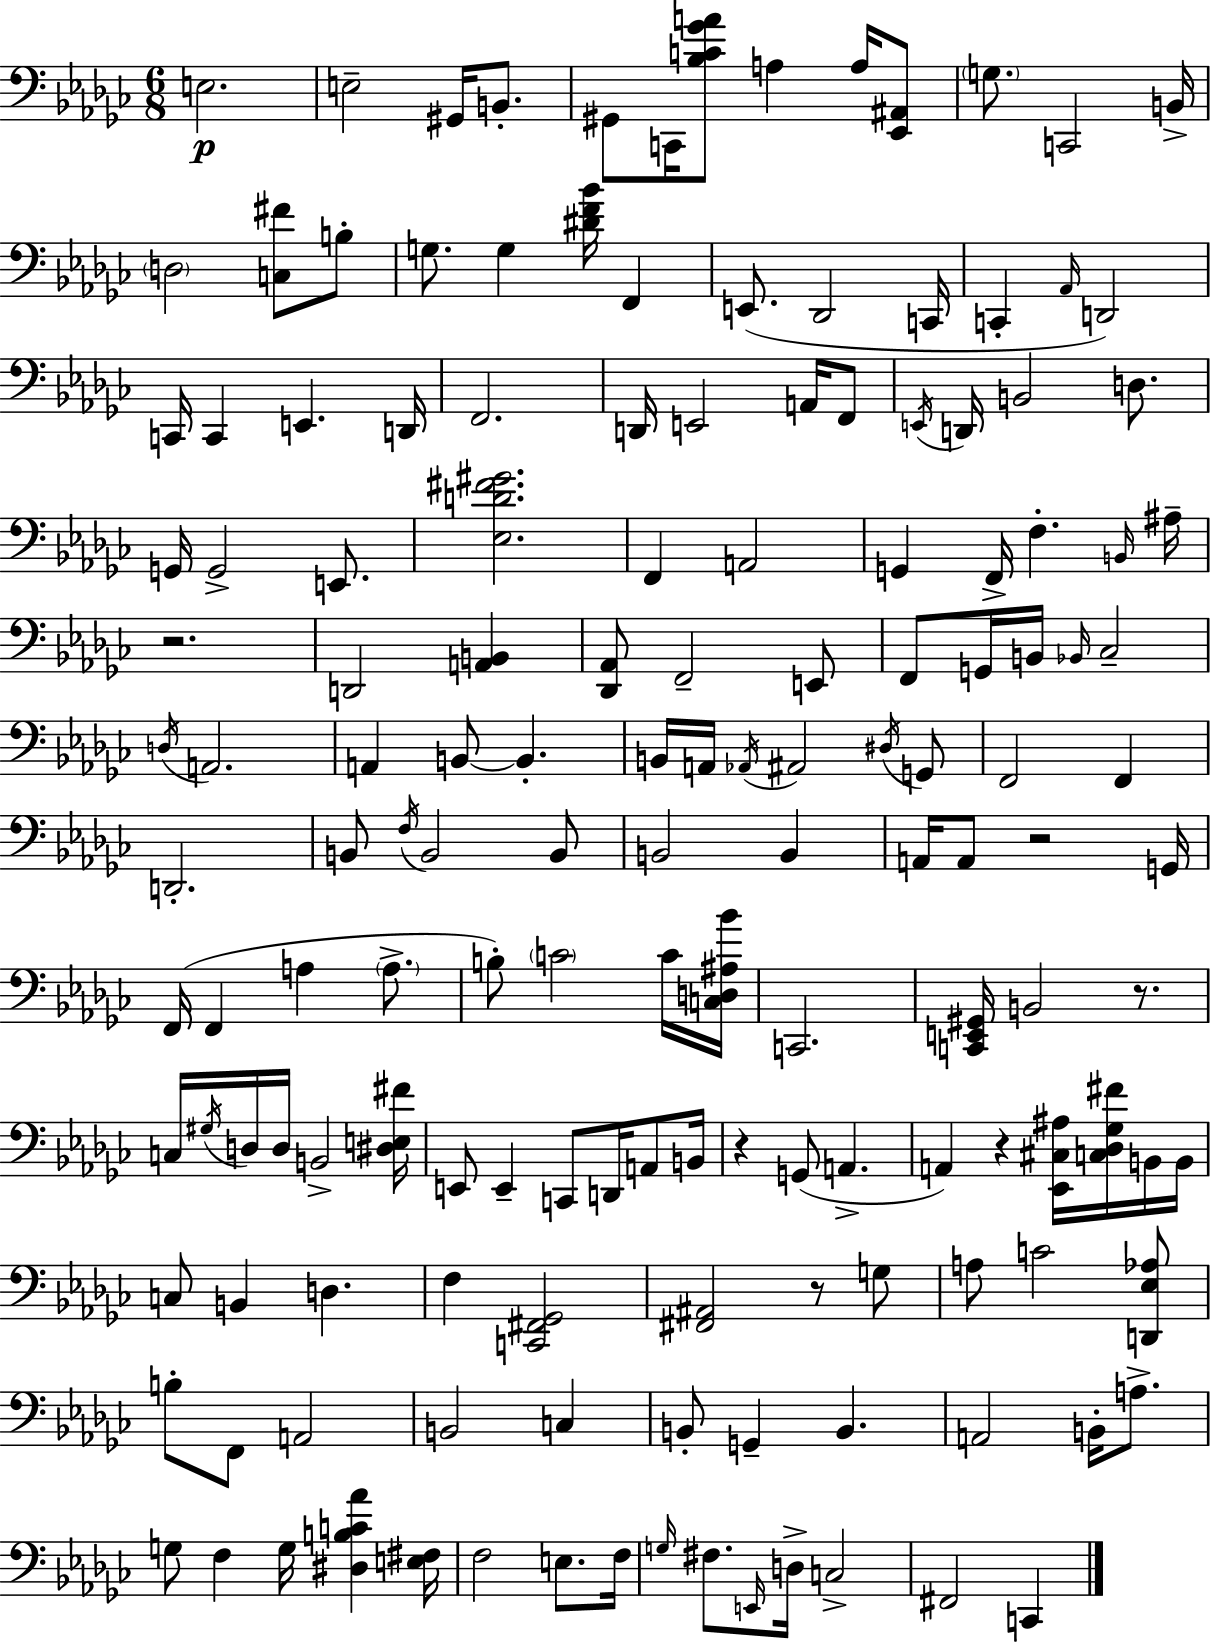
X:1
T:
M:6/8
L:1/8
K:Ebm clef=bass
!p!=E,6 | !tenuto!=E,4 ^G,,/2 .=B,,3/2 | ^G,, =C,,/2 [B,=C_G=A] =A,2 =A,/2 [E,,^A,,] | =G,3/2 =C,,4 !accent!=B,,/2 |
=D,4 [=C,^F] .=B, | =G,3/2 =G,2 [^DFB]/2 F,,2 | (=E,,3/2 D,,4 =C,,/2 | .=C,,2 {A,,/2} =D,,4) |
=C,,/2 =C,,2 =E,,3 =D,,/2 | F,,6 | =D,,/2 =E,,4 =A,,/2 F,, | {/=E,,/2} =D,,/2 =B,,4 =D,3/2 |
=G,,/2 !accent!=G,,4 =E,,3/2 | [E,=D^F^G]6 | F,,2 =A,,4 | =G,,2 !accent!F,,/2 .F,3 {=B,,/2} !tenuto!^A,/2 |
z6 | =D,,4 [=A,,=B,,]2 | [D,,A,,] !tenuto!F,,4 =E,, | F,, =G,,/2 =B,,/2 {_B,,/2} !tenuto!C,4 |
{/=D,/2} =A,,6 | =A,,2 =B,,- .=B,,3 | =B,,/2 =A,,/2 {/_A,,/2} ^A,,4 {/^D,/2} =G,, | F,,4 F,,2 |
.=D,,6 | =B,, {/F,/2} =B,,4 =B,, | =B,,4 =B,,2 | =A,,/2 =A,, z4 =G,,/2 |
(F,,/2 F,,2 =A,2 !accent!=A,3/2 | .=B,) =C4 =C/2 [=C,=D,^A,_B]/2 | =C,,6 | [=C,,=E,,^G,,]/2 =B,,4 z3/2 |
=C,/2 {/^G,/2} =D,/2 =D,/2 !accent!=B,,4 [^D,=E,^F]/2 | =E,, !tenuto!=E,,2 =C,, =D,,/2 =A,, =B,,/2 | z2 (=G,, !accent!=A,,3 | =A,,2) z2 [E,,^C,^A,]/2 [=C,D,G,^F]/2 =B,,/2 =B,,/2 |
=C, =B,,2 =D,3 | F,2 [=C,,^F,,G,,]4 | [^F,,^A,,]4 z =G, | =A, =C4 [=D,,E,_A,] |
.=B, F,, =A,,4 | =B,,4 =C,2 | .=B,, !tenuto!=G,,2 =B,,3 | =A,,4 .=B,,/2 !accent!=A,3/2 |
=G, F,2 =G,/2 [^D,=B,=CA]2 [=E,^F,]/2 | F,4 =E,3/2 F,/2 | {=G,/2} ^F,3/2 {=E,,/2} !accent!=D,/2 !accent!=C,4 | ^F,,4 =C,,2 |]